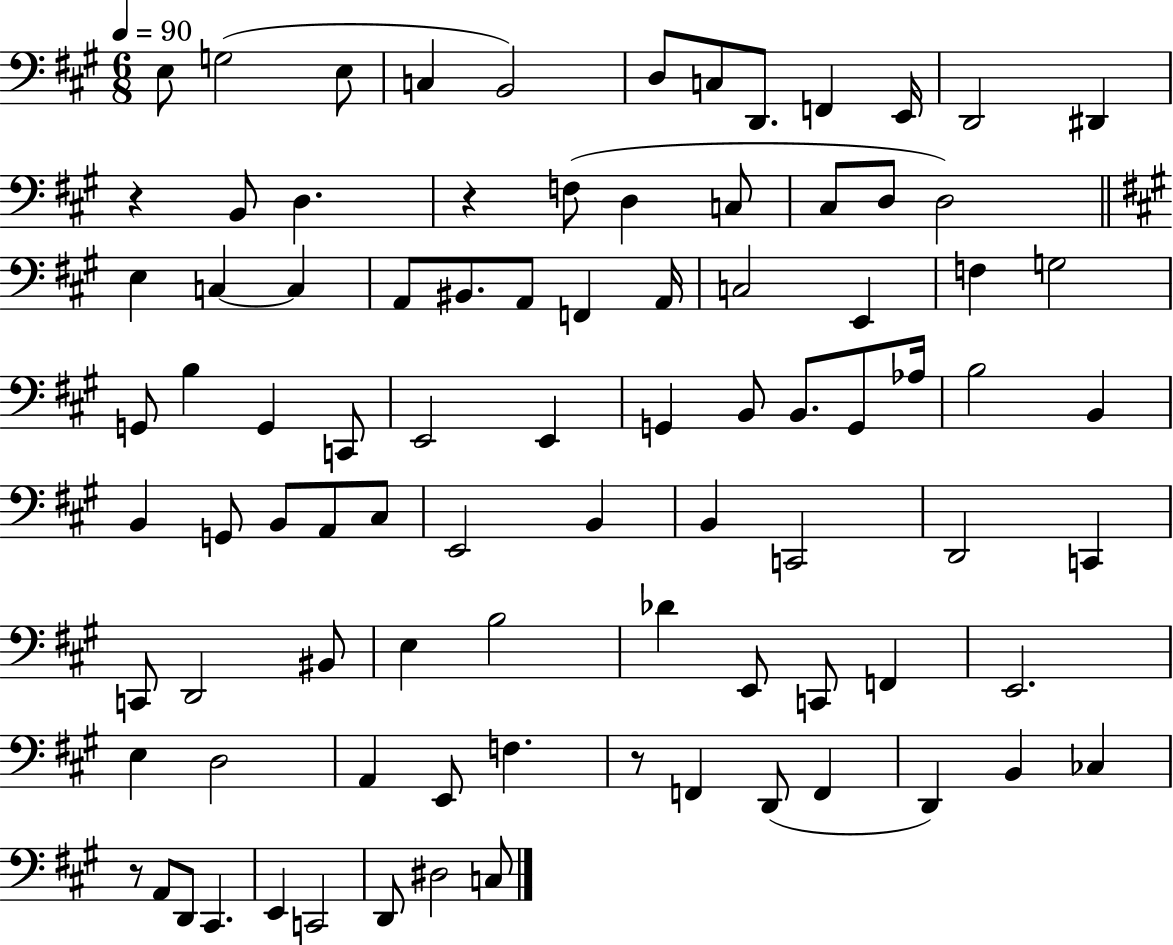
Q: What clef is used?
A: bass